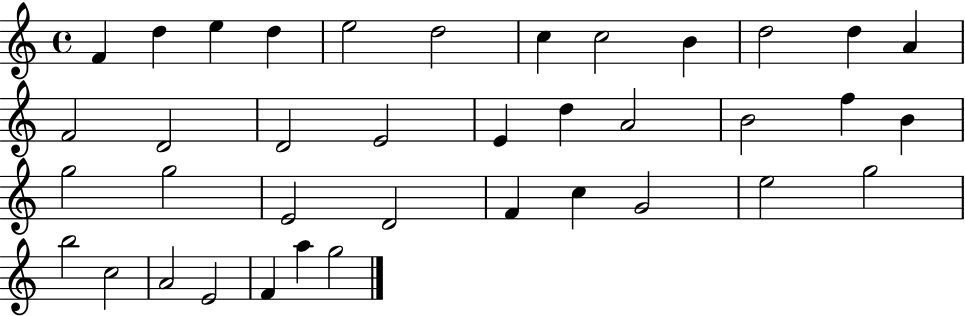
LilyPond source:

{
  \clef treble
  \time 4/4
  \defaultTimeSignature
  \key c \major
  f'4 d''4 e''4 d''4 | e''2 d''2 | c''4 c''2 b'4 | d''2 d''4 a'4 | \break f'2 d'2 | d'2 e'2 | e'4 d''4 a'2 | b'2 f''4 b'4 | \break g''2 g''2 | e'2 d'2 | f'4 c''4 g'2 | e''2 g''2 | \break b''2 c''2 | a'2 e'2 | f'4 a''4 g''2 | \bar "|."
}